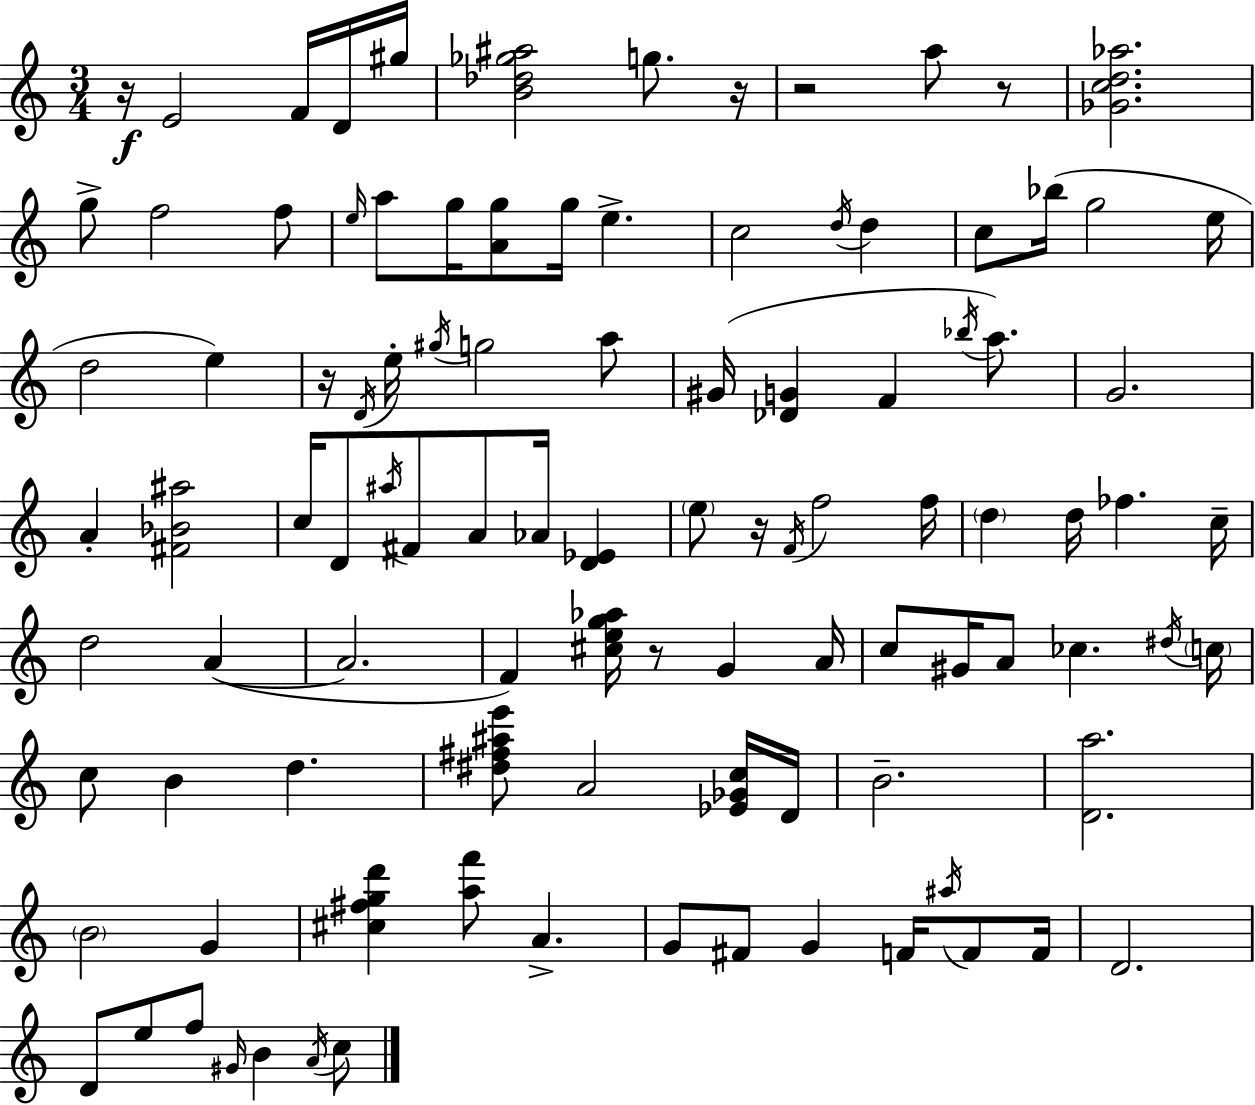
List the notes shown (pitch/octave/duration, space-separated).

R/s E4/h F4/s D4/s G#5/s [B4,Db5,Gb5,A#5]/h G5/e. R/s R/h A5/e R/e [Gb4,C5,D5,Ab5]/h. G5/e F5/h F5/e {E5/s} A5/e G5/s [A4,G5]/e G5/s E5/q. C5/h {D5/s} D5/q C5/e Bb5/s G5/h E5/s D5/h E5/q R/s {D4/s} E5/s {G#5/s} G5/h A5/e G#4/s [Db4,G4]/q F4/q {Bb5/s} A5/e. G4/h. A4/q [F#4,Bb4,A#5]/h C5/s D4/e {A#5/s} F#4/e A4/e Ab4/s [D4,Eb4]/q E5/e R/s {F4/s} F5/h F5/s D5/q D5/s Fb5/q. C5/s D5/h A4/q A4/h. F4/q [C#5,E5,G5,Ab5]/s R/e G4/q A4/s C5/e G#4/s A4/e Cb5/q. {D#5/s} C5/s C5/e B4/q D5/q. [D#5,F#5,A#5,E6]/e A4/h [Eb4,Gb4,C5]/s D4/s B4/h. [D4,A5]/h. B4/h G4/q [C#5,F#5,G5,D6]/q [A5,F6]/e A4/q. G4/e F#4/e G4/q F4/s {A#5/s} F4/e F4/s D4/h. D4/e E5/e F5/e {G#4/s} B4/q {A4/s} C5/e